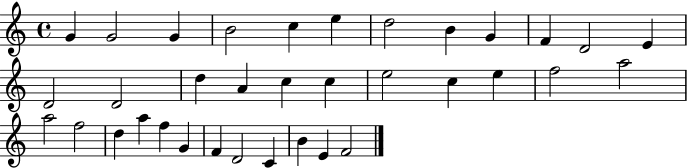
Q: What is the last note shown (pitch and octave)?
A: F4